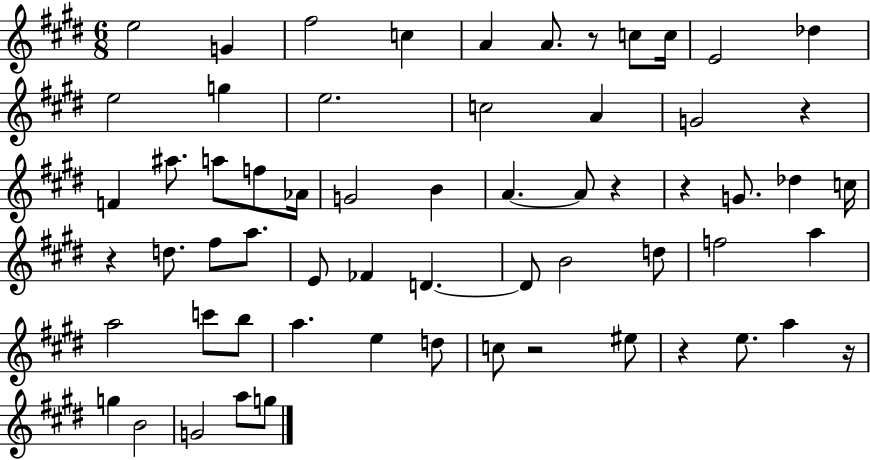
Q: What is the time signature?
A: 6/8